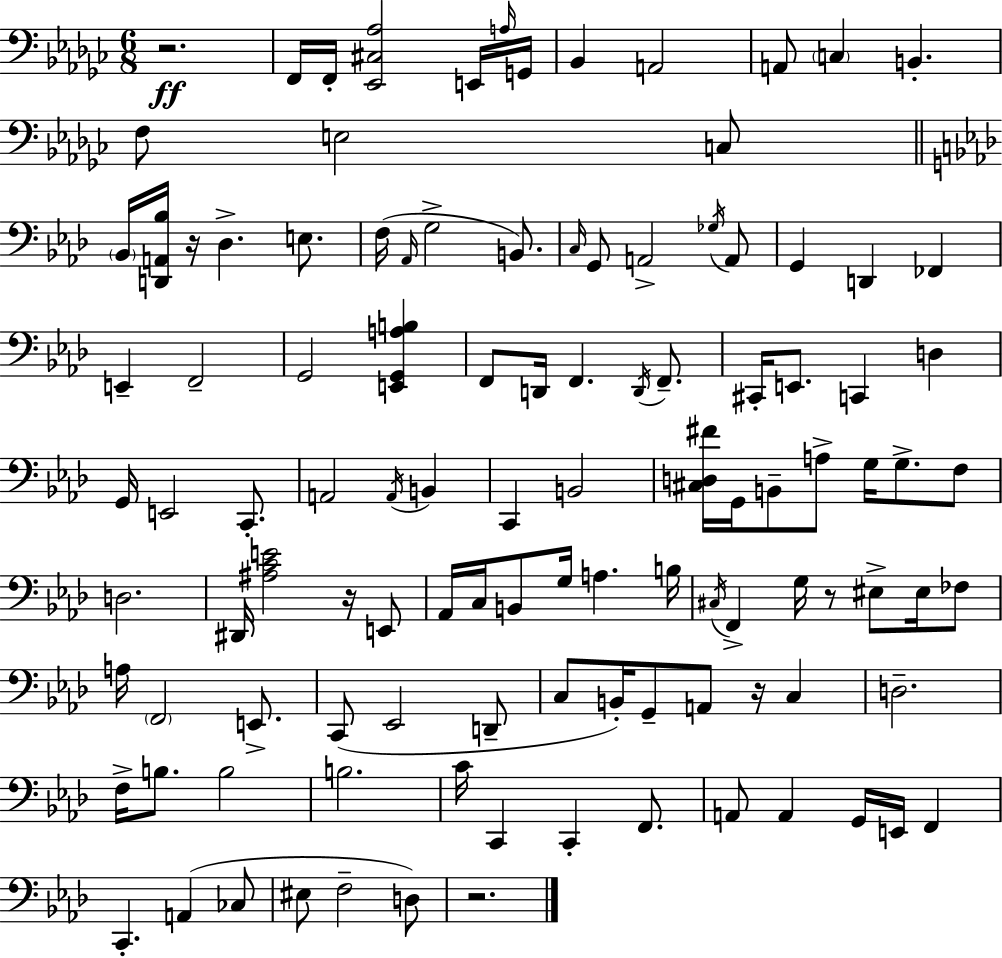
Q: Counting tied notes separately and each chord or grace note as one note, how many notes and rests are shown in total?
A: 111